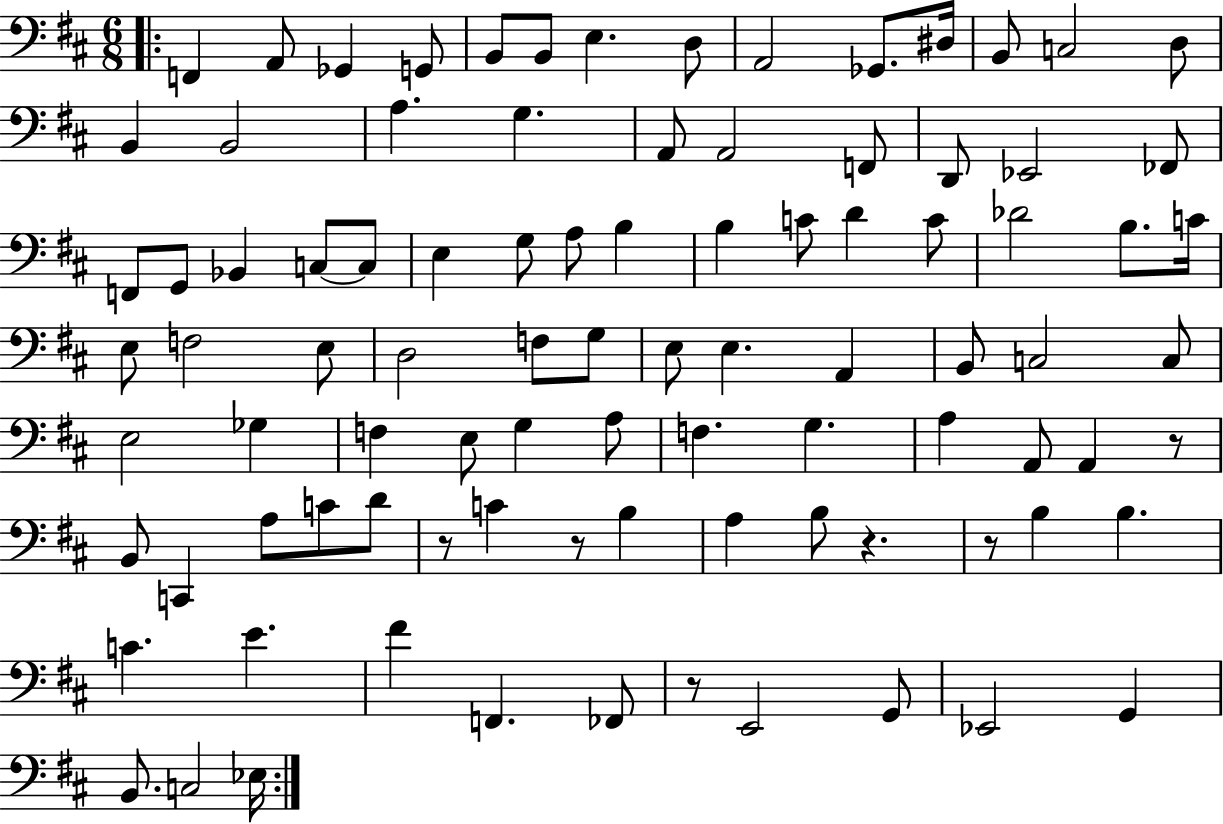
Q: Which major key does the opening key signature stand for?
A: D major